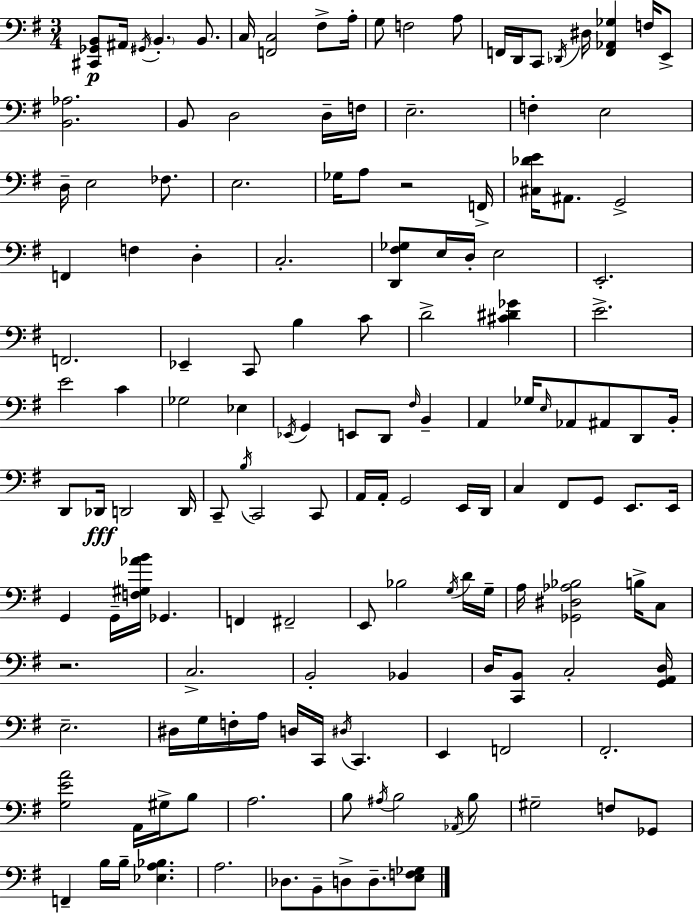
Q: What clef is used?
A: bass